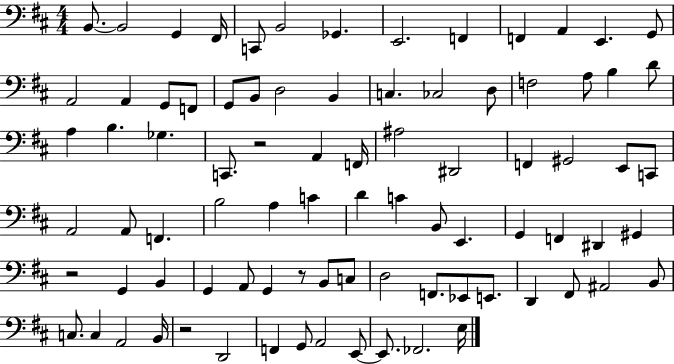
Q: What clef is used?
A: bass